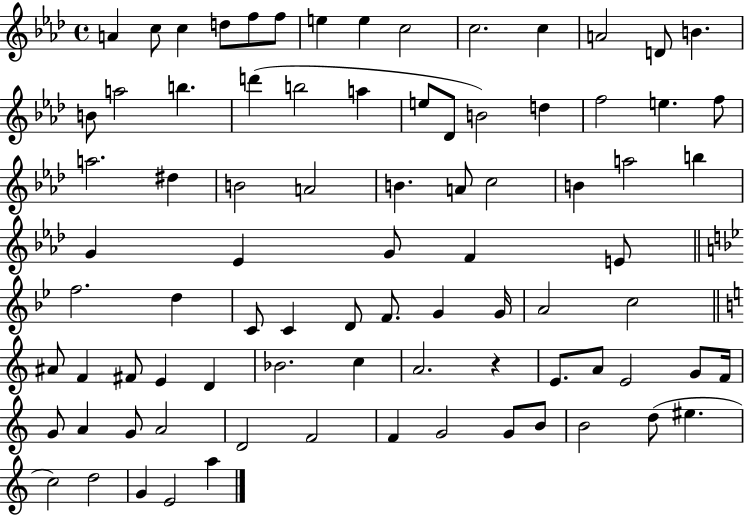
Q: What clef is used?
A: treble